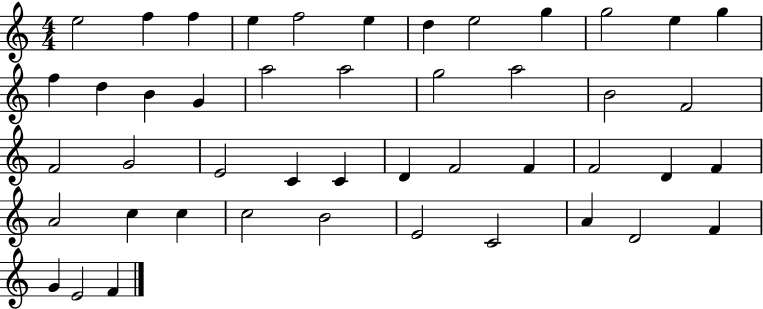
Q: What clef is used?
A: treble